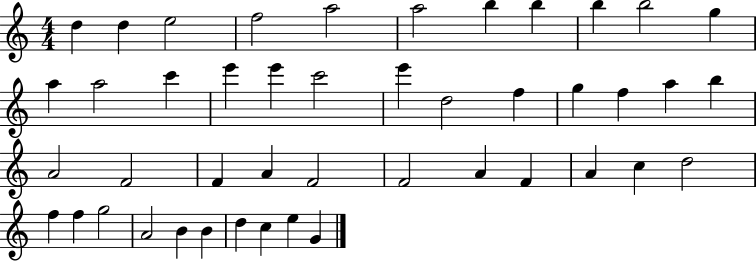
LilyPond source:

{
  \clef treble
  \numericTimeSignature
  \time 4/4
  \key c \major
  d''4 d''4 e''2 | f''2 a''2 | a''2 b''4 b''4 | b''4 b''2 g''4 | \break a''4 a''2 c'''4 | e'''4 e'''4 c'''2 | e'''4 d''2 f''4 | g''4 f''4 a''4 b''4 | \break a'2 f'2 | f'4 a'4 f'2 | f'2 a'4 f'4 | a'4 c''4 d''2 | \break f''4 f''4 g''2 | a'2 b'4 b'4 | d''4 c''4 e''4 g'4 | \bar "|."
}